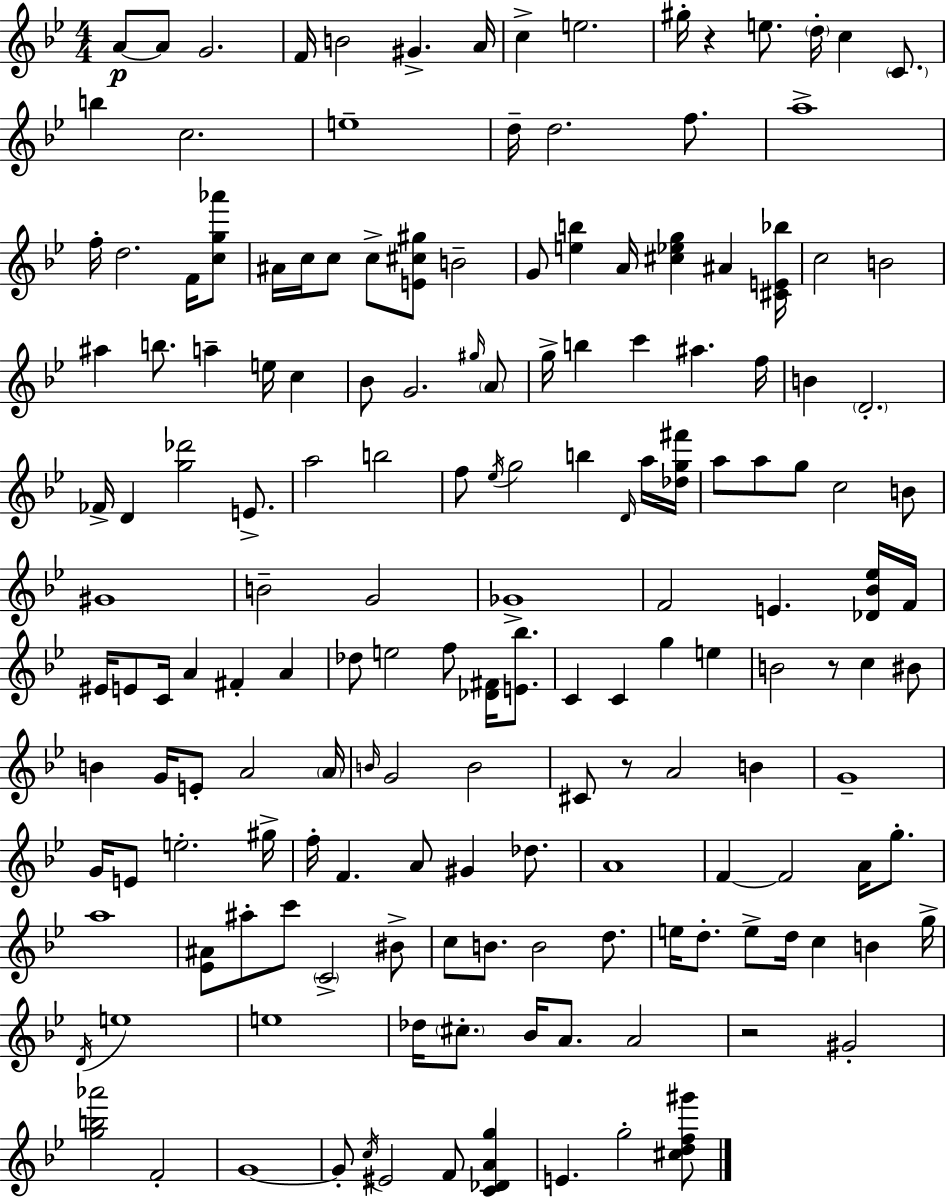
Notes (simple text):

A4/e A4/e G4/h. F4/s B4/h G#4/q. A4/s C5/q E5/h. G#5/s R/q E5/e. D5/s C5/q C4/e. B5/q C5/h. E5/w D5/s D5/h. F5/e. A5/w F5/s D5/h. F4/s [C5,G5,Ab6]/e A#4/s C5/s C5/e C5/e [E4,C#5,G#5]/e B4/h G4/e [E5,B5]/q A4/s [C#5,Eb5,G5]/q A#4/q [C#4,E4,Bb5]/s C5/h B4/h A#5/q B5/e. A5/q E5/s C5/q Bb4/e G4/h. {G#5/s} A4/e G5/s B5/q C6/q A#5/q. F5/s B4/q D4/h. Fb4/s D4/q [G5,Db6]/h E4/e. A5/h B5/h F5/e {Eb5/s} G5/h B5/q {D4/s} A5/s [Db5,G5,F#6]/s A5/e A5/e G5/e C5/h B4/e G#4/w B4/h G4/h Gb4/w F4/h E4/q. [Db4,Bb4,Eb5]/s F4/s E#4/s E4/e C4/s A4/q F#4/q A4/q Db5/e E5/h F5/e [Db4,F#4]/s [E4,Bb5]/e. C4/q C4/q G5/q E5/q B4/h R/e C5/q B#4/e B4/q G4/s E4/e A4/h A4/s {B4/s} G4/h B4/h C#4/e R/e A4/h B4/q G4/w G4/s E4/e E5/h. G#5/s F5/s F4/q. A4/e G#4/q Db5/e. A4/w F4/q F4/h A4/s G5/e. A5/w [Eb4,A#4]/e A#5/e C6/e C4/h B#4/e C5/e B4/e. B4/h D5/e. E5/s D5/e. E5/e D5/s C5/q B4/q G5/s {D4/s} E5/w E5/w Db5/s C#5/e. Bb4/s A4/e. A4/h R/h G#4/h [G5,B5,Ab6]/h F4/h G4/w G4/e {C5/s} E#4/h F4/e [C4,Db4,A4,G5]/q E4/q. G5/h [C#5,D5,F5,G#6]/e